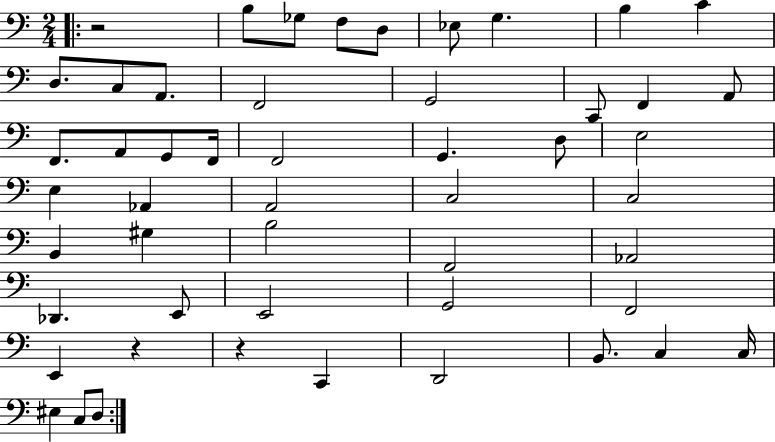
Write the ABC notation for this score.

X:1
T:
M:2/4
L:1/8
K:C clef=bass
|: z4 | B, _G, F, D, | _E, G,3 | B,2 C2 |
D,3/2 C, A,,3/2 | F,,4 | G,,4 | C,, F,,2 A,, |
F,,3/2 A,, G,, F,,/2 | F,,4 | G,,3 D, | E,4 |
E,2 _A,,2 | A,,4 | C,4 | C,4 |
B,,2 ^G,2 | B,4 | F,,4 | _A,,4 |
_D,,3 E,, | E,,4 | G,,4 | F,,4 |
E,,2 z2 | z2 C,,2 | D,,4 | B,,3/2 C,2 C,/2 |
^E,2 C, D, :|